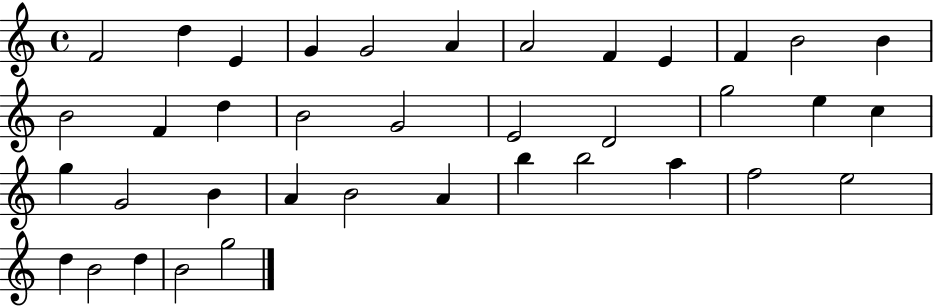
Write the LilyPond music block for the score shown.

{
  \clef treble
  \time 4/4
  \defaultTimeSignature
  \key c \major
  f'2 d''4 e'4 | g'4 g'2 a'4 | a'2 f'4 e'4 | f'4 b'2 b'4 | \break b'2 f'4 d''4 | b'2 g'2 | e'2 d'2 | g''2 e''4 c''4 | \break g''4 g'2 b'4 | a'4 b'2 a'4 | b''4 b''2 a''4 | f''2 e''2 | \break d''4 b'2 d''4 | b'2 g''2 | \bar "|."
}